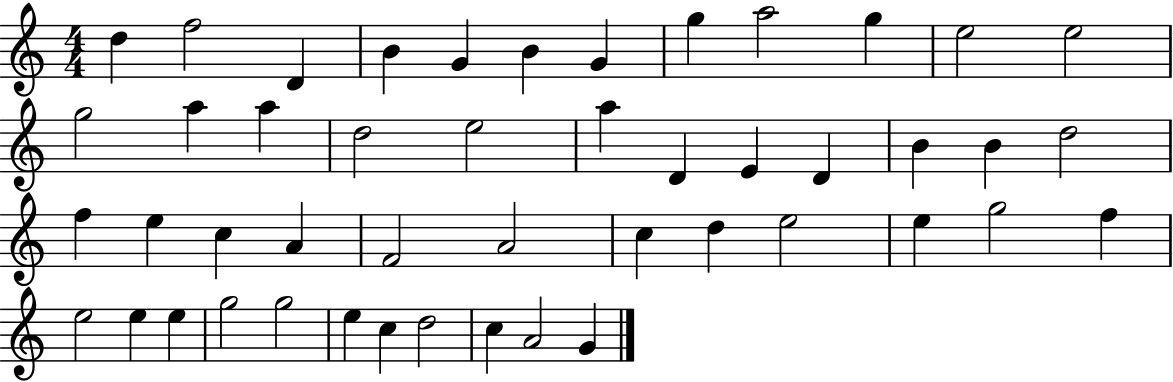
D5/q F5/h D4/q B4/q G4/q B4/q G4/q G5/q A5/h G5/q E5/h E5/h G5/h A5/q A5/q D5/h E5/h A5/q D4/q E4/q D4/q B4/q B4/q D5/h F5/q E5/q C5/q A4/q F4/h A4/h C5/q D5/q E5/h E5/q G5/h F5/q E5/h E5/q E5/q G5/h G5/h E5/q C5/q D5/h C5/q A4/h G4/q